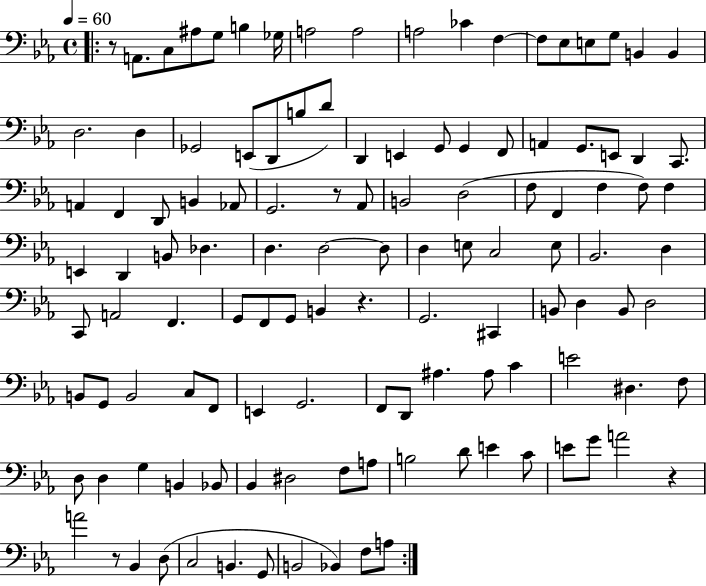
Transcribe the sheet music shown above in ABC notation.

X:1
T:
M:C
L:1/8
Q:1/4=60
K:Eb clef=bass
|: z =A,,3/2 C, ^A, G, =B,2 _G,/2 | =A,4 =A,4 | =A,4 _C2 F,2- | F, E, =E, G, =B,,2 =B,,2 |
D,6 D,2 | _G,,4 (=E,, D,, =B, D) | D,,2 =E,,2 G,, G,,2 F,, | =A,,2 G,,3/2 =E,, D,,2 C,,3/2 |
=A,,2 F,,2 D,, =B,,2 _A,, | G,,6 z A,, | =B,,4 (D,4 | F, F,,2 F,2 F,) F,2 |
=E,,2 D,,2 =B,, _D,3 | D,3 D,4- D, | D,2 =E, C,4 =E, | B,,6 D,2 |
C,, =A,,4 F,,3 | G,, F,, G,, =B,,2 z3 | G,,6 ^C,,2 | =B,, D,2 =B,, D,4 |
=B,, G,, =B,,4 C, F,, | =E,,2 G,,6 | F,, D,, ^A,3 ^A, C2 | =E4 ^D,3 F, |
D, D,2 G,2 =B,,2 _B,, | B,,2 ^D,4 F, =A, | =B,4 D =E2 C | =E G =A4 z2 |
=A4 z B,,2 (D, | C,4 =B,,3 G,, | =B,,4 _B,,2) F, =A, :|